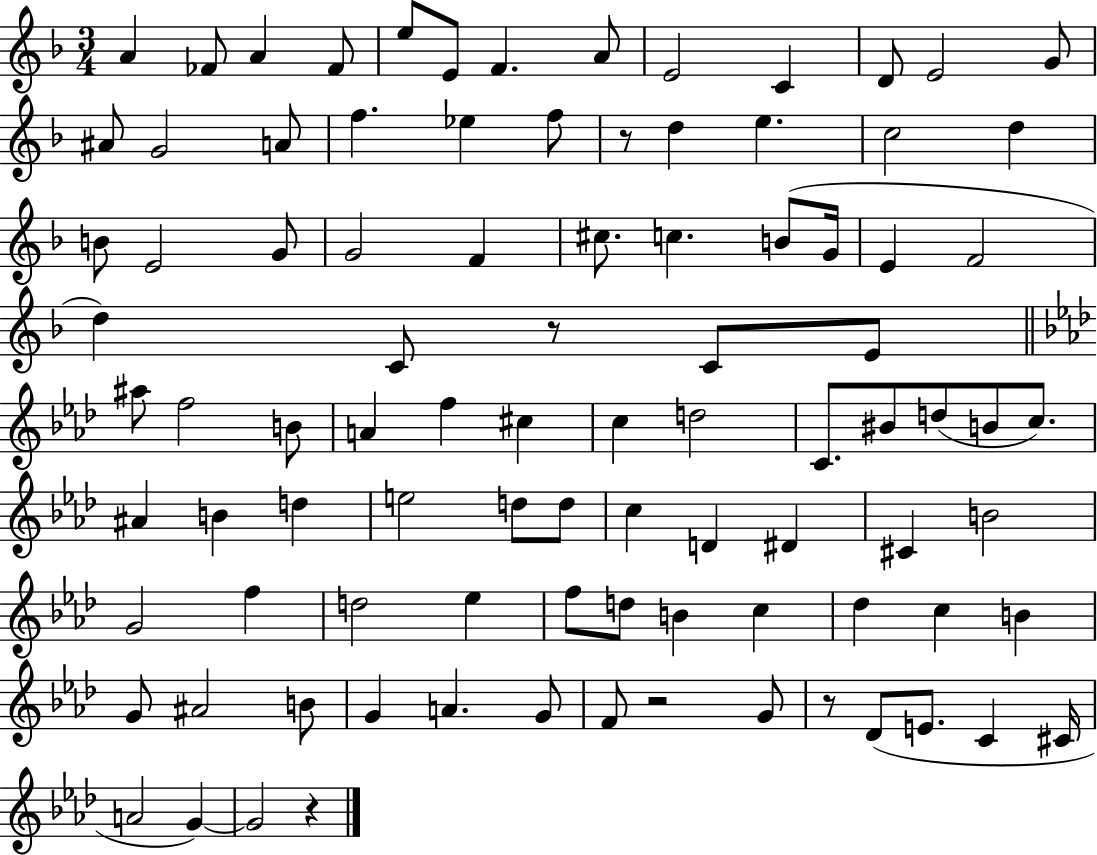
{
  \clef treble
  \numericTimeSignature
  \time 3/4
  \key f \major
  a'4 fes'8 a'4 fes'8 | e''8 e'8 f'4. a'8 | e'2 c'4 | d'8 e'2 g'8 | \break ais'8 g'2 a'8 | f''4. ees''4 f''8 | r8 d''4 e''4. | c''2 d''4 | \break b'8 e'2 g'8 | g'2 f'4 | cis''8. c''4. b'8( g'16 | e'4 f'2 | \break d''4) c'8 r8 c'8 e'8 | \bar "||" \break \key f \minor ais''8 f''2 b'8 | a'4 f''4 cis''4 | c''4 d''2 | c'8. bis'8 d''8( b'8 c''8.) | \break ais'4 b'4 d''4 | e''2 d''8 d''8 | c''4 d'4 dis'4 | cis'4 b'2 | \break g'2 f''4 | d''2 ees''4 | f''8 d''8 b'4 c''4 | des''4 c''4 b'4 | \break g'8 ais'2 b'8 | g'4 a'4. g'8 | f'8 r2 g'8 | r8 des'8( e'8. c'4 cis'16 | \break a'2 g'4~) | g'2 r4 | \bar "|."
}